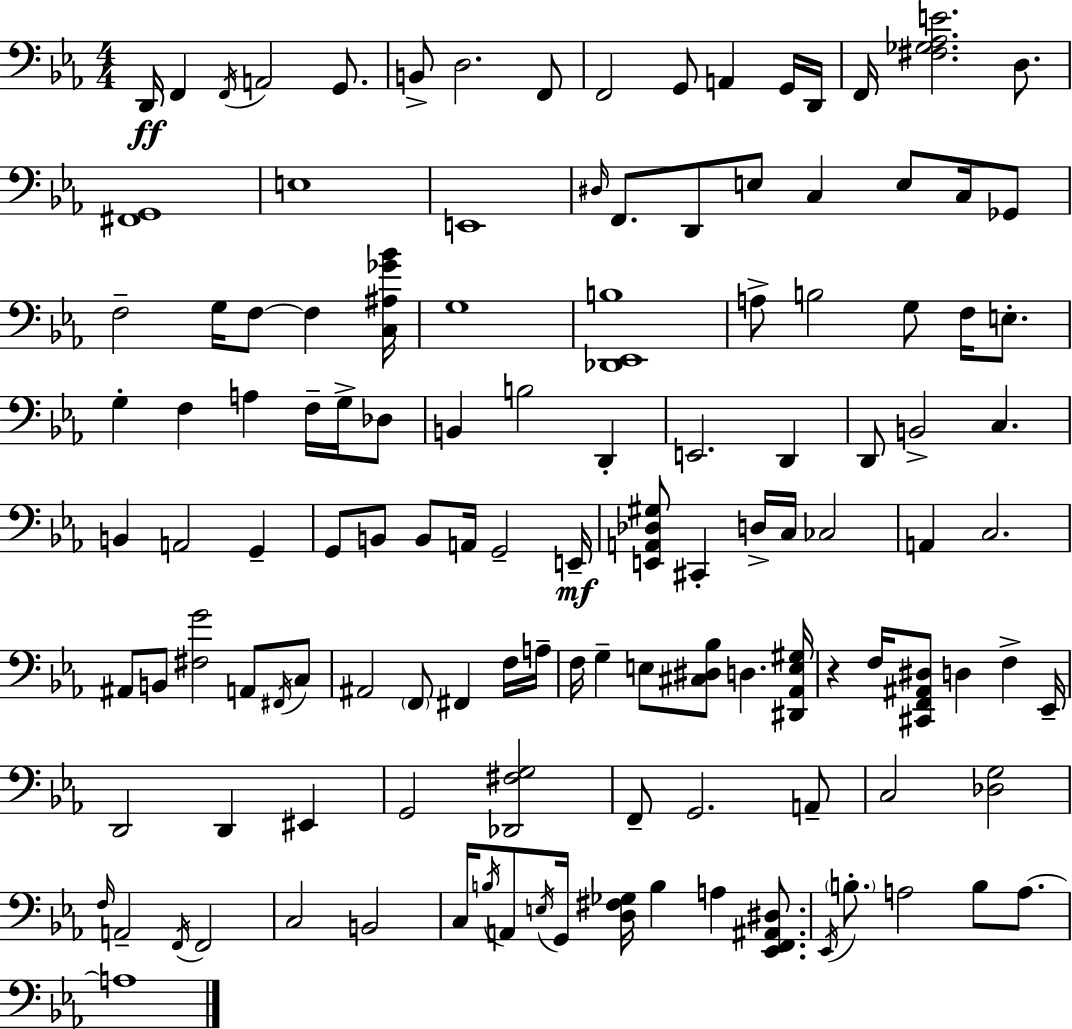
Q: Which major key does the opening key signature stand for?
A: Eb major